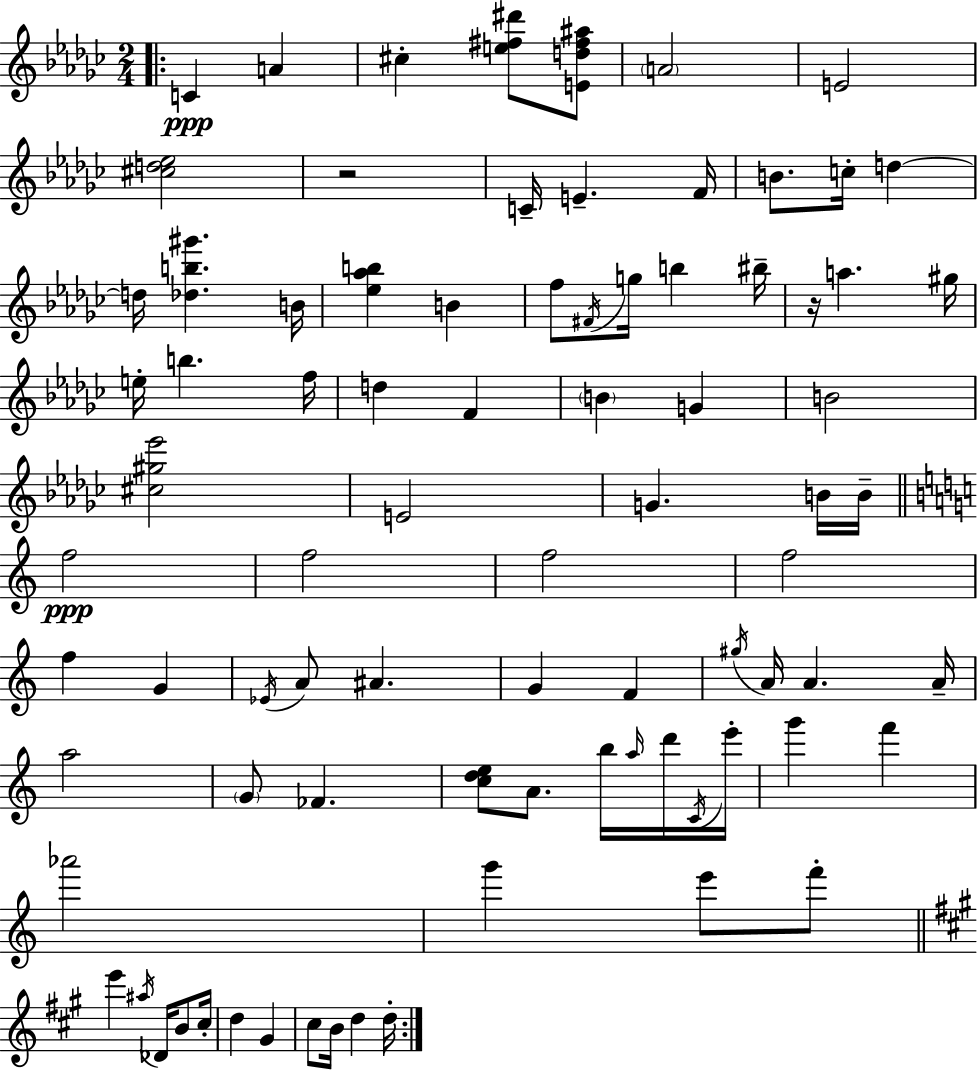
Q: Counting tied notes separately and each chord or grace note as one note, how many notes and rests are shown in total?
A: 83